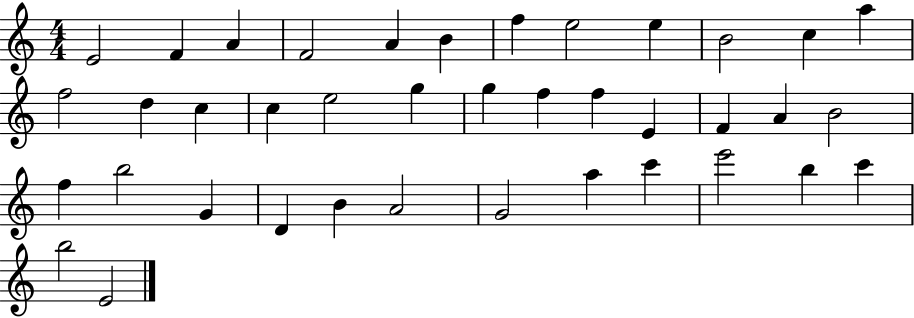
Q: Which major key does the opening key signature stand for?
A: C major